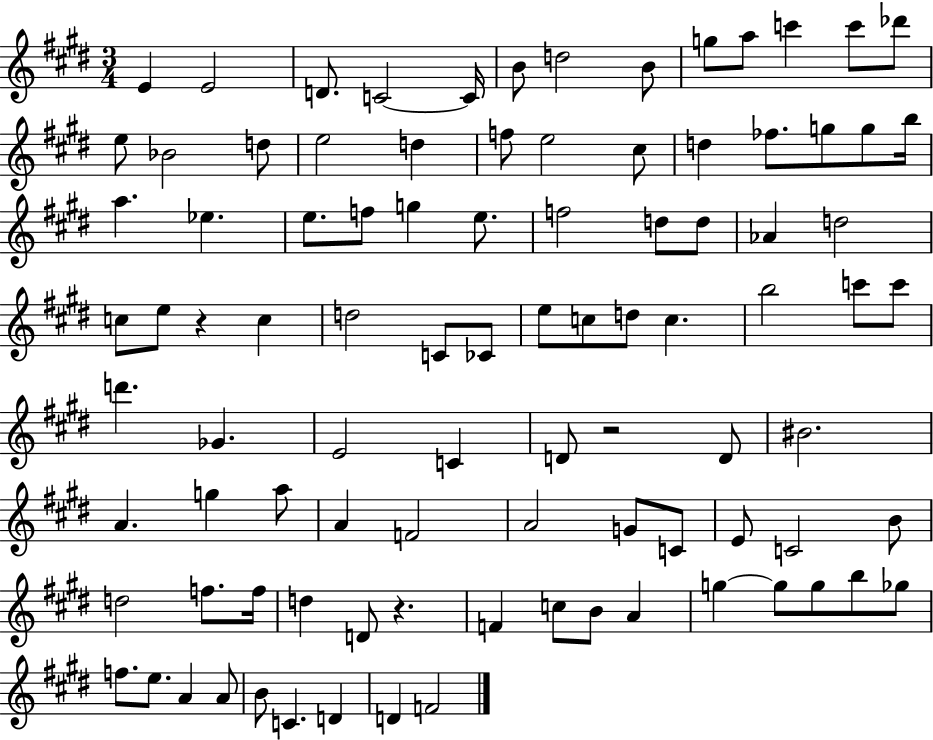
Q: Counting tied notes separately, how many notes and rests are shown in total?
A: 94